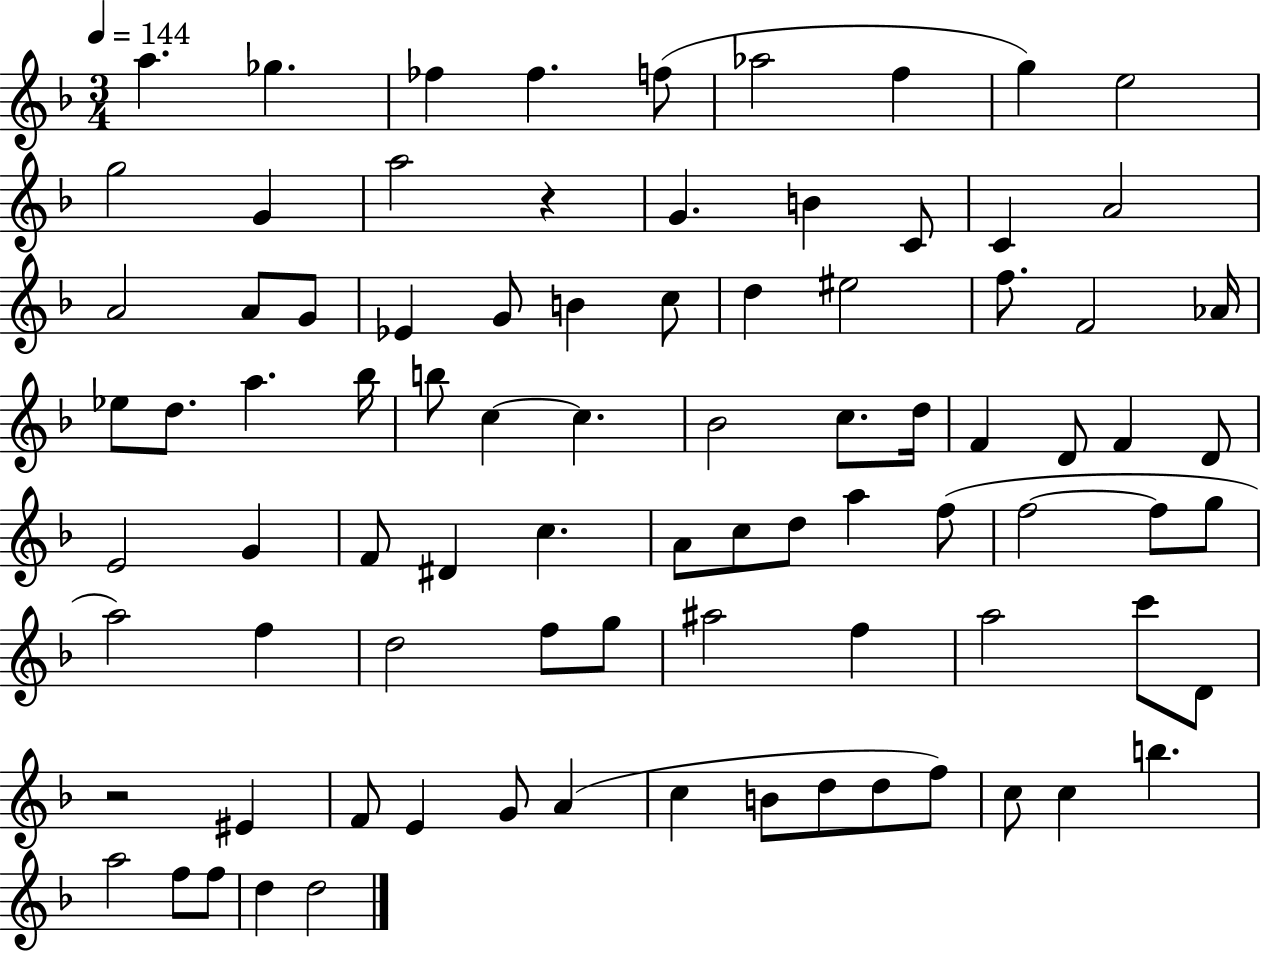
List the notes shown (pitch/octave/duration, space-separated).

A5/q. Gb5/q. Fb5/q Fb5/q. F5/e Ab5/h F5/q G5/q E5/h G5/h G4/q A5/h R/q G4/q. B4/q C4/e C4/q A4/h A4/h A4/e G4/e Eb4/q G4/e B4/q C5/e D5/q E#5/h F5/e. F4/h Ab4/s Eb5/e D5/e. A5/q. Bb5/s B5/e C5/q C5/q. Bb4/h C5/e. D5/s F4/q D4/e F4/q D4/e E4/h G4/q F4/e D#4/q C5/q. A4/e C5/e D5/e A5/q F5/e F5/h F5/e G5/e A5/h F5/q D5/h F5/e G5/e A#5/h F5/q A5/h C6/e D4/e R/h E#4/q F4/e E4/q G4/e A4/q C5/q B4/e D5/e D5/e F5/e C5/e C5/q B5/q. A5/h F5/e F5/e D5/q D5/h